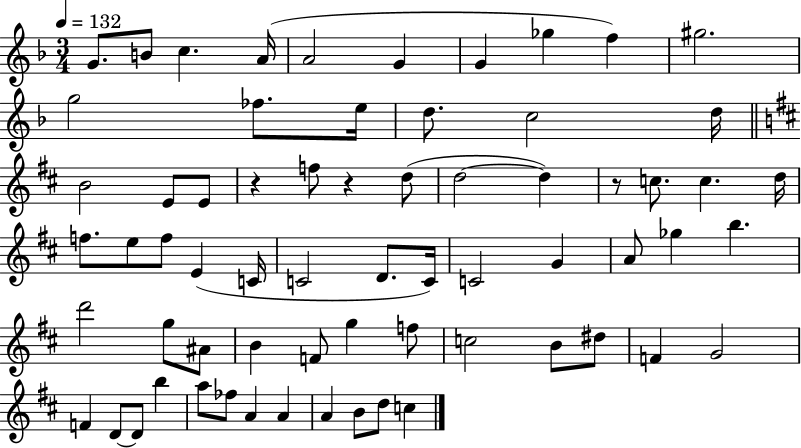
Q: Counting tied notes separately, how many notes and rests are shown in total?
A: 66